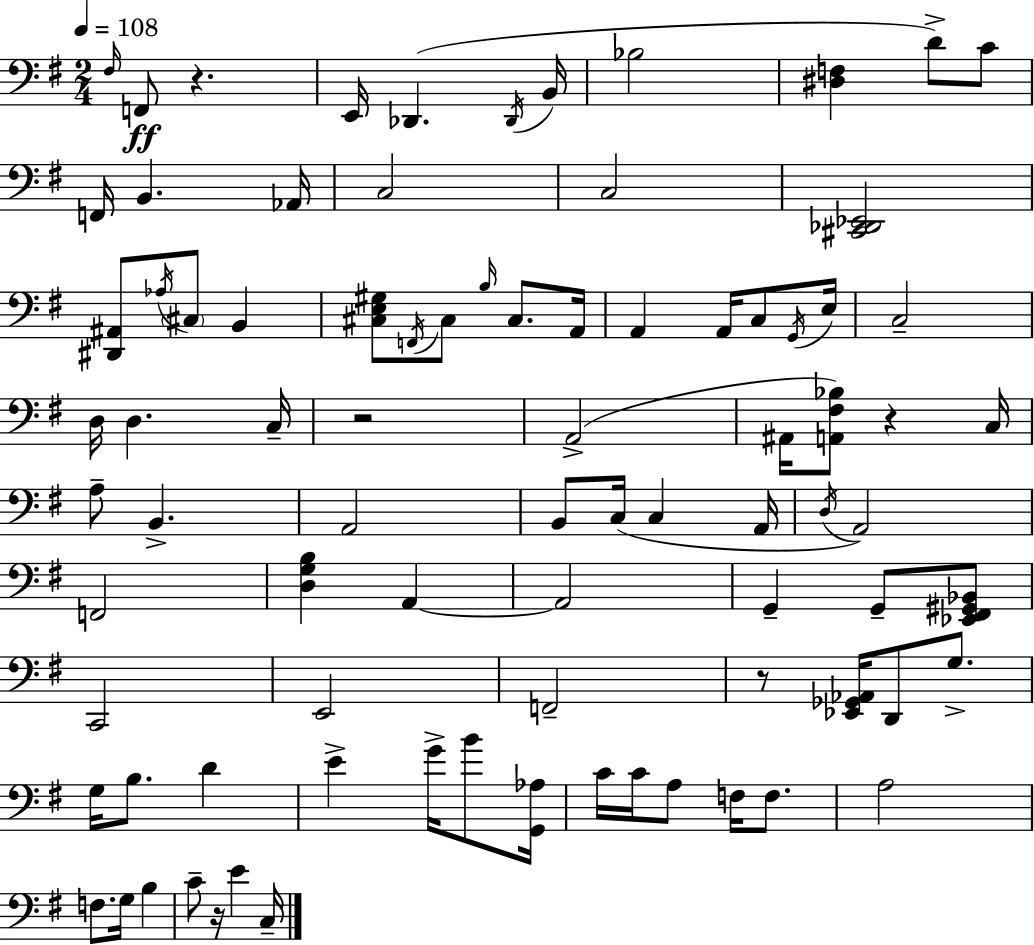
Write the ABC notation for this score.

X:1
T:
M:2/4
L:1/8
Q:1/4=108
K:G clef=bass
{F,/2} !ff!=F,, z3 | E,,/2 (_D,,3 {/_D,,/2} B,,/2 | _B,4 | [^D,=F,]2 !accent!=D) C |
=F,,/2 B,,3 _A,,/2 | C,4 | C,4 | [^C,,_D,,_E,,]4 |
[^D,,^A,,] {/_A,/2} ^C, B,,2 | [^C,E,^G,] {/=F,,/2} ^C, {B,/2} ^C,3/2 A,,/2 | A,,2 A,,/2 C, {/G,,/2} E,/2 | !tenuto!C,4 |
D,/2 D,3 !tenuto!C,/2 | z4 | (!accent!A,,4 | ^A,,/2 [=A,,F,_B,]) z2 C,/2 |
!tenuto!A, !accent!B,,3 | A,,4 | B,, (C,/2 C,2 A,,/2 | {/D,/2} A,,4) |
=F,,4 | [D,G,B,]2 A,,2- | A,,4 | !tenuto!G,,2 !tenuto!G,, [_E,,F,,^G,,_B,,] |
C,,4 | E,,4 | !tenuto!=F,,4 | z [_E,,_G,,_A,,]/2 D,, !accent!=G,3/2 |
G,/2 B,3/2 D2 | !accent!E2 !accent!G/2 B [G,,_A,]/2 | C/2 C/2 A, =F,/2 =F,3/2 | A,4 |
=F,3/2 G,/2 B,2 | !tenuto!C z/2 E2 !tenuto!C,/2 |]